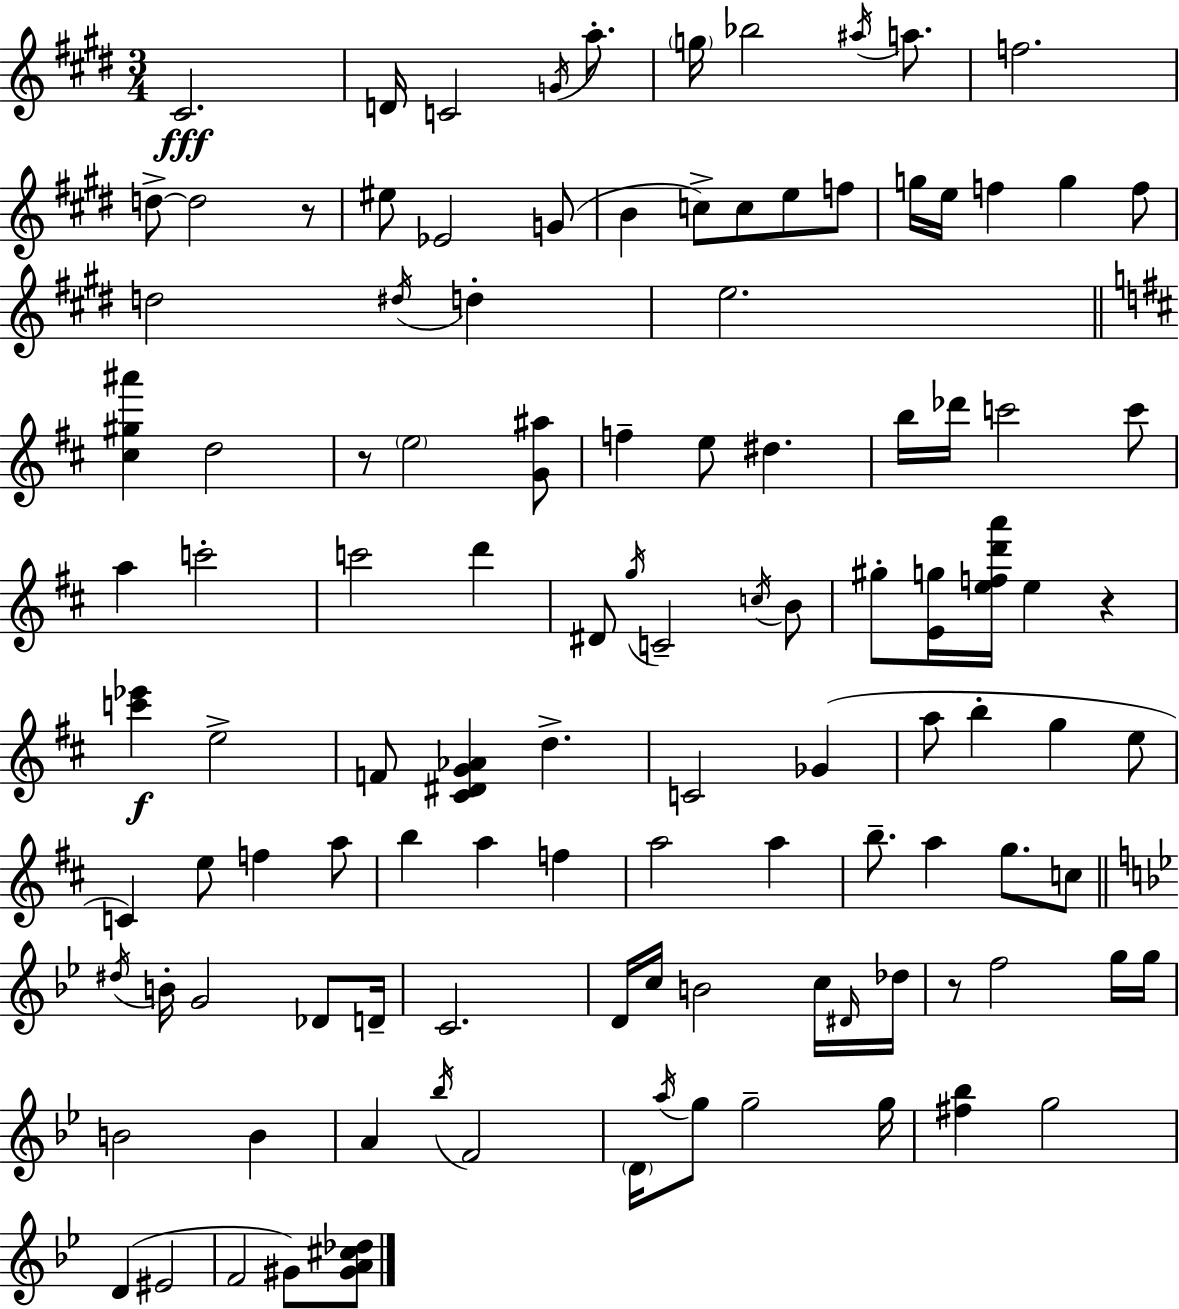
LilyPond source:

{
  \clef treble
  \numericTimeSignature
  \time 3/4
  \key e \major
  cis'2.\fff | d'16 c'2 \acciaccatura { g'16 } a''8.-. | \parenthesize g''16 bes''2 \acciaccatura { ais''16 } a''8. | f''2. | \break d''8->~ d''2 r8 | eis''8 ees'2 g'8( | b'4 c''8->) c''8 e''8 f''8 | g''16 e''16 f''4 g''4 f''8 | \break d''2 \acciaccatura { dis''16 } d''4-. | e''2. | \bar "||" \break \key d \major <cis'' gis'' ais'''>4 d''2 | r8 \parenthesize e''2 <g' ais''>8 | f''4-- e''8 dis''4. | b''16 des'''16 c'''2 c'''8 | \break a''4 c'''2-. | c'''2 d'''4 | dis'8 \acciaccatura { g''16 } c'2-- \acciaccatura { c''16 } b'8 | gis''8-. <e' g''>16 <e'' f'' d''' a'''>16 e''4 r4 | \break <c''' ees'''>4\f e''2-> | f'8 <cis' dis' g' aes'>4 d''4.-> | c'2 ges'4( | a''8 b''4-. g''4 e''8 | \break c'4) e''8 f''4 a''8 | b''4 a''4 f''4 | a''2 a''4 | b''8.-- a''4 g''8. c''8 | \break \bar "||" \break \key bes \major \acciaccatura { dis''16 } b'16-. g'2 des'8 d'16-- | c'2. | d'16 c''16 b'2 c''16 \grace { dis'16 } des''16 | r8 f''2 g''16 g''16 | \break b'2 b'4 | a'4 \acciaccatura { bes''16 } f'2 | \parenthesize d'16 \acciaccatura { a''16 } g''8 g''2-- g''16 | <fis'' bes''>4 g''2 | \break d'4( eis'2 | f'2 gis'8) <gis' a' cis'' des''>8 | \bar "|."
}